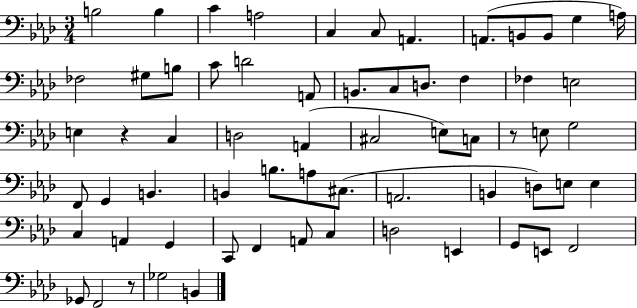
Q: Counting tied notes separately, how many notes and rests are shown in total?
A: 64